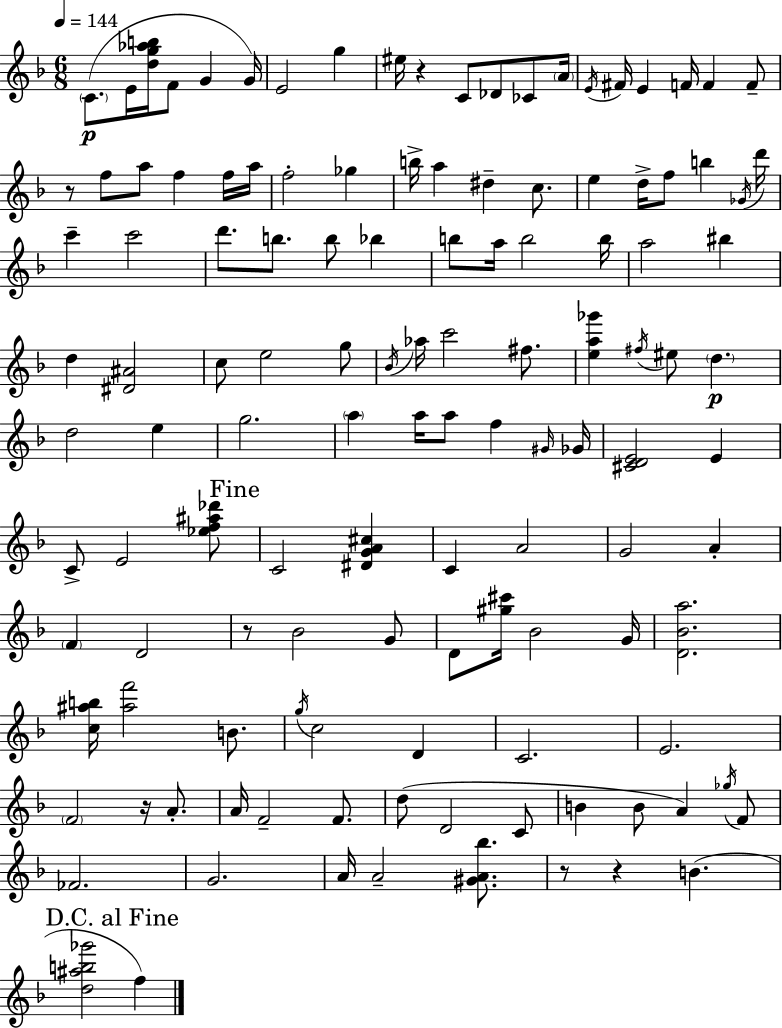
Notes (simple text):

C4/e. E4/s [D5,G5,Ab5,B5]/s F4/e G4/q G4/s E4/h G5/q E#5/s R/q C4/e Db4/e Cb4/e A4/s {E4/s} F#4/s E4/q F4/s F4/q F4/e R/e F5/e A5/e F5/q F5/s A5/s F5/h Gb5/q B5/s A5/q D#5/q C5/e. E5/q D5/s F5/e B5/q {Gb4/s} D6/s C6/q C6/h D6/e. B5/e. B5/e Bb5/q B5/e A5/s B5/h B5/s A5/h B#5/q D5/q [D#4,A#4]/h C5/e E5/h G5/e {Bb4/s} Ab5/s C6/h F#5/e. [E5,A5,Gb6]/q {F#5/s} E#5/e D5/q. D5/h E5/q G5/h. A5/q A5/s A5/e F5/q {G#4/s} Gb4/s [C#4,D4,E4]/h E4/q C4/e E4/h [Eb5,F5,A#5,Db6]/e C4/h [D#4,G4,A4,C#5]/q C4/q A4/h G4/h A4/q F4/q D4/h R/e Bb4/h G4/e D4/e [G#5,C#6]/s Bb4/h G4/s [D4,Bb4,A5]/h. [C5,A#5,B5]/s [A#5,F6]/h B4/e. {G5/s} C5/h D4/q C4/h. E4/h. F4/h R/s A4/e. A4/s F4/h F4/e. D5/e D4/h C4/e B4/q B4/e A4/q {Gb5/s} F4/e Fb4/h. G4/h. A4/s A4/h [G#4,A4,Bb5]/e. R/e R/q B4/q. [D5,A#5,B5,Gb6]/h F5/q